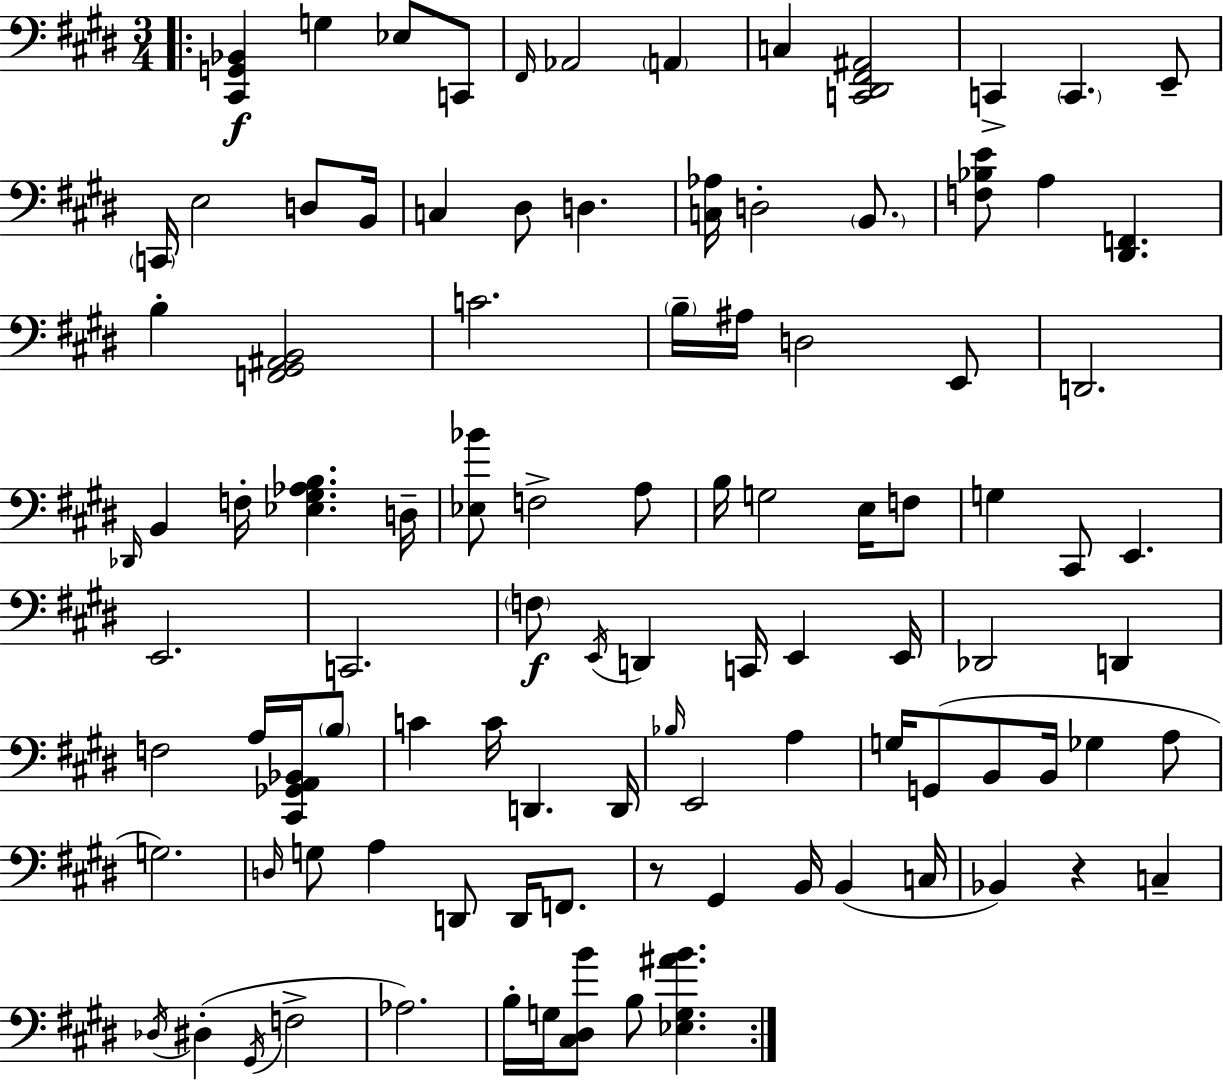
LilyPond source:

{
  \clef bass
  \numericTimeSignature
  \time 3/4
  \key e \major
  \repeat volta 2 { \bar ".|:" <cis, g, bes,>4\f g4 ees8 c,8 | \grace { fis,16 } aes,2 \parenthesize a,4 | c4 <c, dis, fis, ais,>2 | c,4-> \parenthesize c,4. e,8-- | \break \parenthesize c,16 e2 d8 b,16 | c4 dis8 d4. | <c aes>16 d2-. \parenthesize b,8. | <f bes e'>8 a4 <dis, f,>4. | \break b4-. <f, gis, ais, b,>2 | c'2. | \parenthesize b16-- ais16 d2 e,8 | d,2. | \break \grace { des,16 } b,4 f16-. <ees gis aes b>4. d16-- | <ees bes'>8 f2-> a8 | b16 g2 e16 f8 | g4 cis,8 e,4. | \break e,2. | c,2. | \parenthesize f8\f \acciaccatura { e,16 } d,4 c,16 e,4 e,16 | des,2 d,4 | \break f2 a16 <cis, ges, a, bes,>16 \parenthesize b8 | c'4 c'16 d,4. d,16 | \grace { bes16 } e,2 a4 | g16 g,8( b,8 b,16 ges4 a8 | \break g2.) | \grace { d16 } g8 a4 d,8 d,16 f,8. | r8 gis,4 b,16 b,4( c16 | bes,4) r4 c4-- | \break \acciaccatura { des16 }( dis4-. \acciaccatura { gis,16 } f2-> | aes2.) | b16-. g16 <cis dis b'>8 b8 <ees g ais' b'>4. | }
}